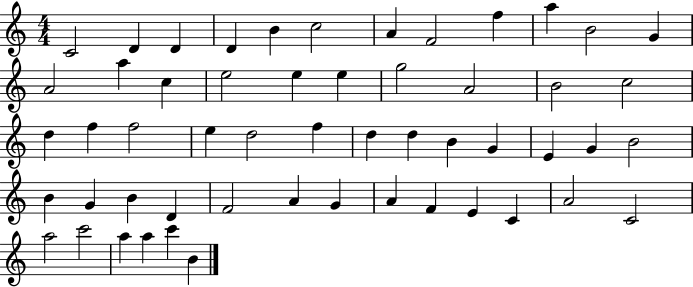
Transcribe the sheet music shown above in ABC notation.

X:1
T:
M:4/4
L:1/8
K:C
C4 D2 D2 | D2 B2 c4 | A2 F4 f2 | a2 B4 G2 |
A4 a2 c2 | e4 e2 e2 | g4 A4 | B4 c4 |
d2 f2 f4 | e2 d4 f2 | d2 d2 B2 G2 | E2 G2 B4 |
B2 G2 B2 D2 | F4 A2 G2 | A2 F2 E2 C2 | A4 C4 |
a4 c'4 | a2 a2 c'2 B2 |]